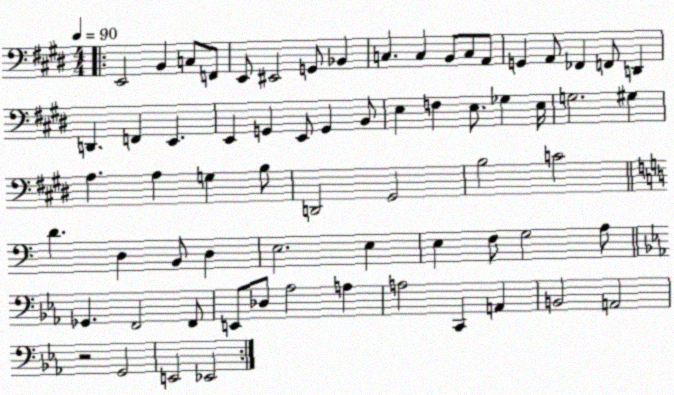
X:1
T:
M:4/4
L:1/8
Q:1/4=90
K:E clef=bass
|: E,,4 B,,2 =C, =F,, | E,, ^E,,4 =G,, _B,,2 | =C,3 =C,2 B,, =C, A,, | =G,,2 A,, _F,,2 =F,, =D,,2 |
=D,,3 =F,,2 E,,3 | E,,2 =G,,2 E,, =G,,2 B,, | E,2 =F,2 E,3/2 _G,2 E,/2 | =G,6 ^G,2 |
A,3 A,2 =G,2 B, | =D,,4 G,,4 | B,4 =C4 ||
K:C clef=bass
D3 D,2 B,, D,2 | E,6 E,2 | E,2 F, G,4 A, ||
K:Cm clef=bass
_G,,3 F,,4 F,, | =E,, _D, A,4 =A,2 | =A,4 C,,2 =A,,2 | =B,,4 =A,,4 |
z4 G,,4 | =E,,4 _E,,4 :|